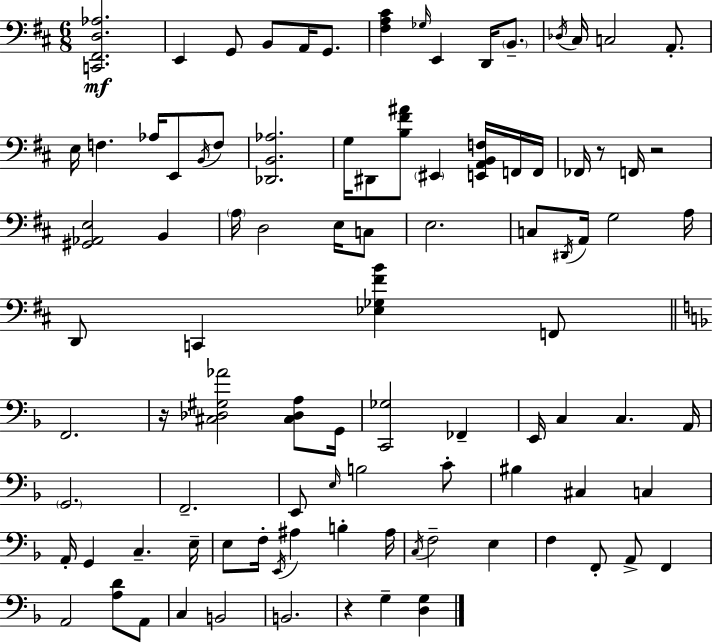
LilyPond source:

{
  \clef bass
  \numericTimeSignature
  \time 6/8
  \key d \major
  <c, fis, d aes>2.\mf | e,4 g,8 b,8 a,16 g,8. | <fis a cis'>4 \grace { ges16 } e,4 d,16 \parenthesize b,8.-- | \acciaccatura { des16 } cis16 c2 a,8.-. | \break e16 f4. aes16 e,8 \acciaccatura { b,16 } f8 | <des, b, aes>2. | g16 dis,8 <b fis' ais'>8 \parenthesize eis,4 <e, a, b, f>16 f,16 f,16 | fes,16 r8 f,16 r2 | \break <gis, aes, e>2 b,4 | \parenthesize a16 d2 e16 c8 | e2. | c8 \acciaccatura { dis,16 } a,16 g2 a16 | \break d,8 c,4 <ees ges fis' b'>4 f,8 | \bar "||" \break \key f \major f,2. | r16 <cis des gis aes'>2 <cis des a>8 g,16 | <c, ges>2 fes,4-- | e,16 c4 c4. a,16 | \break \parenthesize g,2. | f,2.-- | e,8 \grace { e16 } b2 c'8-. | bis4 cis4 c4 | \break a,16-. g,4 c4.-- e16-- | e8 f16-. \acciaccatura { e,16 } ais4 b4-. ais16 | \acciaccatura { c16 } f2-- e4 | f4 f,8-. a,8-> f,4 | \break a,2 <a d'>8 a,8 | c4 b,2 | b,2. | r4 g4-- <d g>4 | \break \bar "|."
}